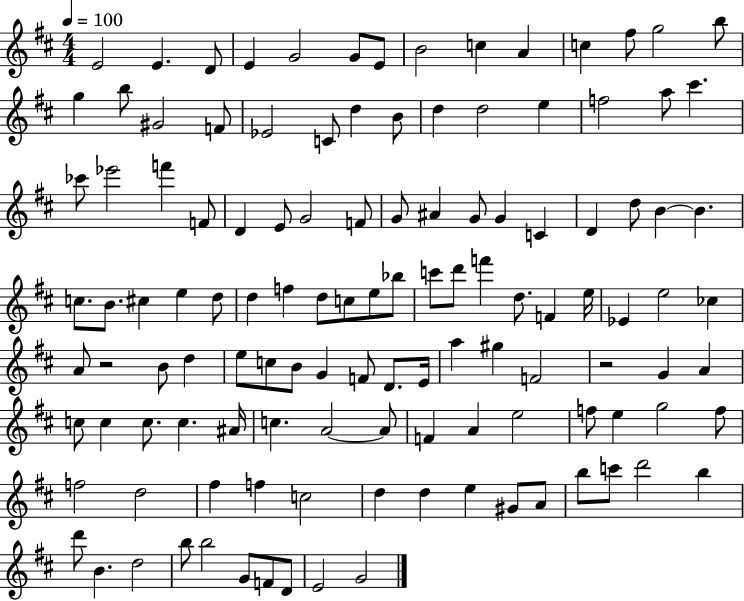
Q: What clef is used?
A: treble